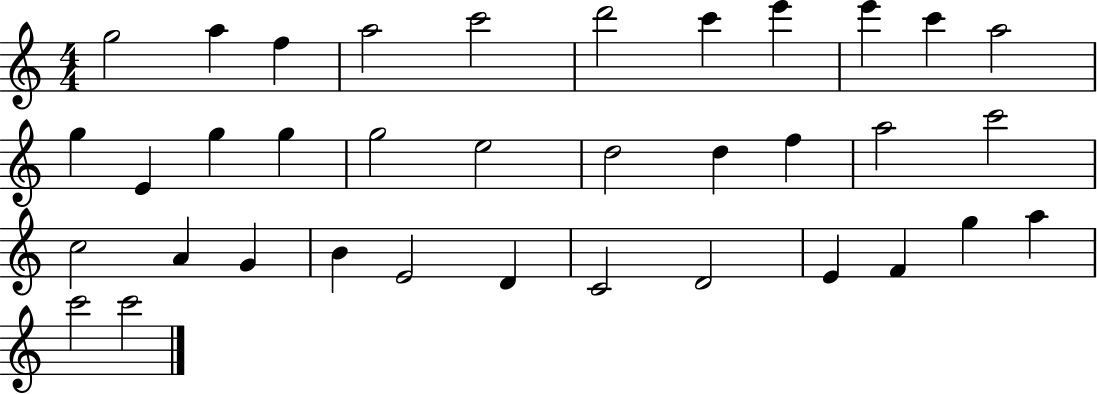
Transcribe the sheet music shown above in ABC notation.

X:1
T:
M:4/4
L:1/8
K:C
g4 a2 f2 | a4 c'4 | d'4 c'2 e'2 | e'2 c'2 a4 |
g2 E2 g2 g2 | g4 e4 | d4 d2 f2 | a4 c'4 |
c4 A2 G2 | B2 E4 D2 | C4 D4 | E2 F2 g2 a2 |
c'4 c'4 |]